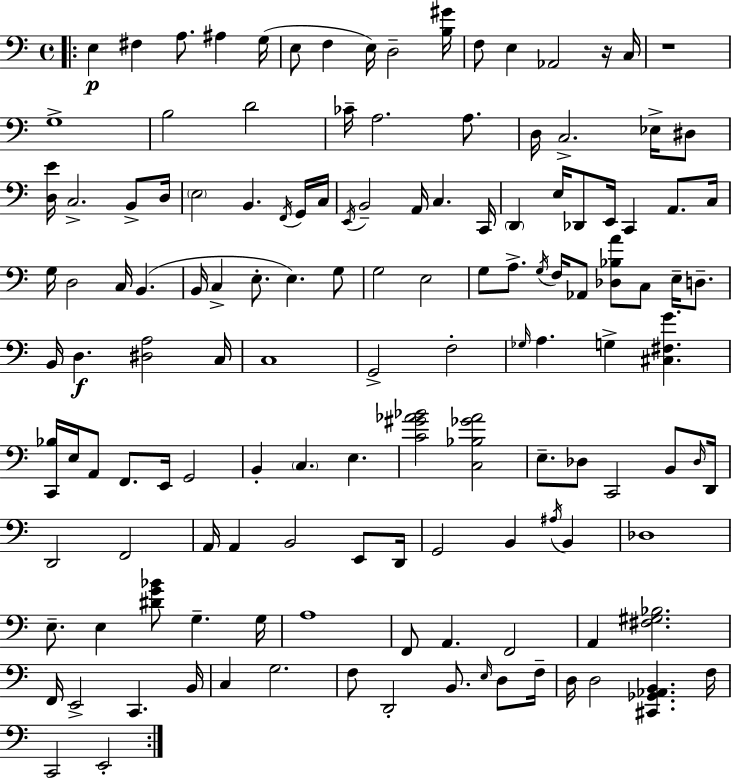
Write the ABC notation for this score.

X:1
T:
M:C
L:1/8
K:C clef=bass
|: !p!E,2 ^F,2 A,3/2 ^A,2 (G,/2 | E, F,2 E,/2) !tenuto!D,4 [B,^G]/2 | F, E,2 _A,,4 z/2 C,/2 | z8 |
!accent!G,8 | B,4 D4 | !tenuto!_C/2 A,6 A,3/2 | D,/2 !accent!C,6 !accent!_E,/2 ^D, |
[D,E]/2 !accent!C,6 !accent!B,, D,/2 | E,4 B,,3 {/F,,/2} G,,/2 C,/2 | {/E,,/2} !tenuto!B,,4 A,,/2 C,3 C,,/2 | D,,2 E,/2 _D,, E,,/2 C,,2 A,,3/2 C,/2 |
G,/2 D,4 C,/2 (B,,3 | B,,/2 !accent!C,2 .E,3/2 E,3) G, | G,4 E,4 | G, !accent!A,3/2 {/G,/2} F,/2 _A,, [_D,_B,=A] C, !tenuto!E,/2 !tenuto!=D,3/2 |
B,,/2 !f!D,3 [^D,A,]4 C,/2 | C,8 | !accent!G,,4 .F,4 | {_G,/2} A,3 !accent!=G,2 [^C,^F,=G]3 |
[C,,_B,]/2 E,/2 A,, F,,3/2 E,,/2 G,,4 | .B,,2 C,3 E,3 | [C^G_A_B]4 [C,_B,_G_A]4 | !tenuto!E,3/2 _D, C,,4 B,, {_D,/2} =D,,/2 |
D,,4 F,,4 | A,,/2 A,,2 B,,4 E,, D,,/2 | G,,4 B,,2 {/^A,/2} B,,2 | _D,8 |
!tenuto!E,3/2 E,2 [^DG_B] !tenuto!G,3 G,/2 | A,8 | F,, A,,3 F,,4 | A,,2 [^F,^G,_B,]6 |
F,,/2 !accent!E,,4 C,,3 B,,/2 | C,2 G,6 | F, .D,,4 B,,3/2 {E,/2} D, !tenuto!F,/2 | D,/2 D,4 [^C,,_G,,_A,,B,,]3 F,/2 |
C,,4 .E,,4 :|